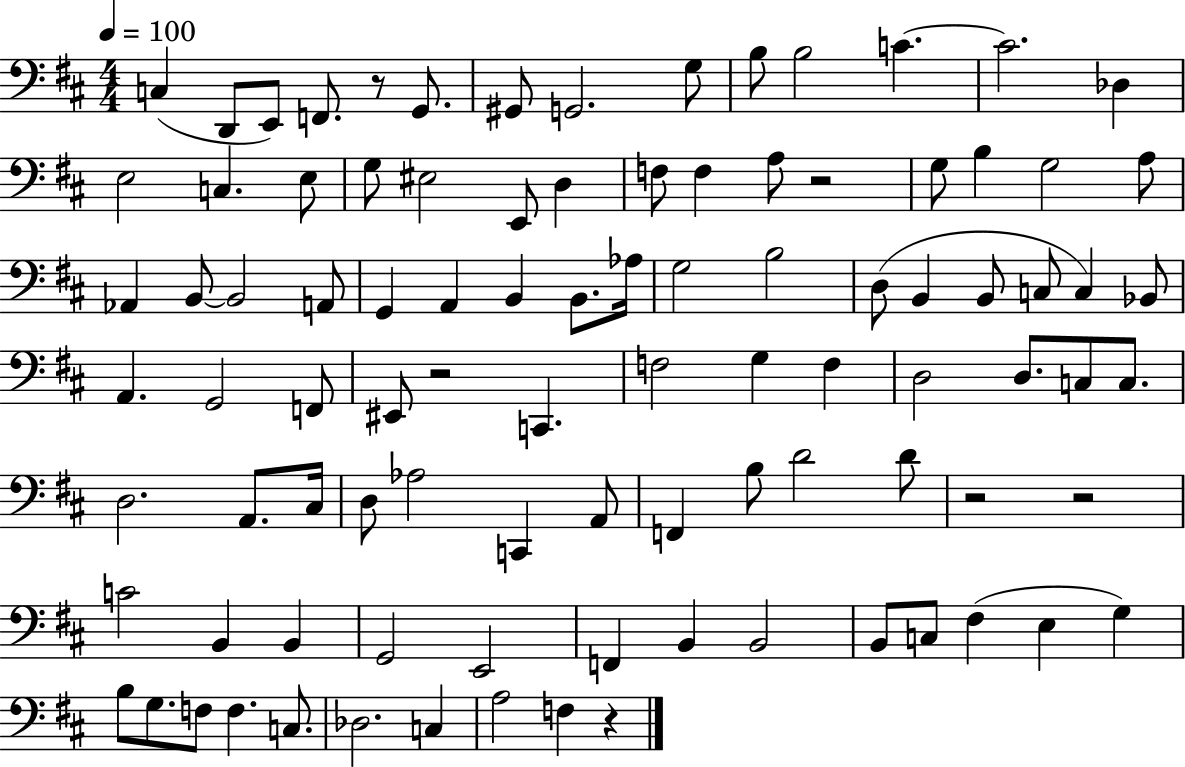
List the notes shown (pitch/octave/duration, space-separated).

C3/q D2/e E2/e F2/e. R/e G2/e. G#2/e G2/h. G3/e B3/e B3/h C4/q. C4/h. Db3/q E3/h C3/q. E3/e G3/e E#3/h E2/e D3/q F3/e F3/q A3/e R/h G3/e B3/q G3/h A3/e Ab2/q B2/e B2/h A2/e G2/q A2/q B2/q B2/e. Ab3/s G3/h B3/h D3/e B2/q B2/e C3/e C3/q Bb2/e A2/q. G2/h F2/e E#2/e R/h C2/q. F3/h G3/q F3/q D3/h D3/e. C3/e C3/e. D3/h. A2/e. C#3/s D3/e Ab3/h C2/q A2/e F2/q B3/e D4/h D4/e R/h R/h C4/h B2/q B2/q G2/h E2/h F2/q B2/q B2/h B2/e C3/e F#3/q E3/q G3/q B3/e G3/e. F3/e F3/q. C3/e. Db3/h. C3/q A3/h F3/q R/q